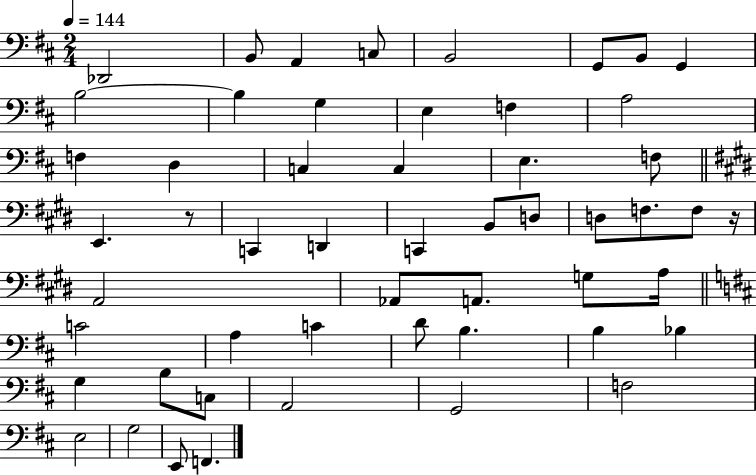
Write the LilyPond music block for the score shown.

{
  \clef bass
  \numericTimeSignature
  \time 2/4
  \key d \major
  \tempo 4 = 144
  des,2 | b,8 a,4 c8 | b,2 | g,8 b,8 g,4 | \break b2~ | b4 g4 | e4 f4 | a2 | \break f4 d4 | c4 c4 | e4. f8 | \bar "||" \break \key e \major e,4. r8 | c,4 d,4 | c,4 b,8 d8 | d8 f8. f8 r16 | \break a,2 | aes,8 a,8. g8 a16 | \bar "||" \break \key d \major c'2 | a4 c'4 | d'8 b4. | b4 bes4 | \break g4 b8 c8 | a,2 | g,2 | f2 | \break e2 | g2 | e,8 f,4. | \bar "|."
}